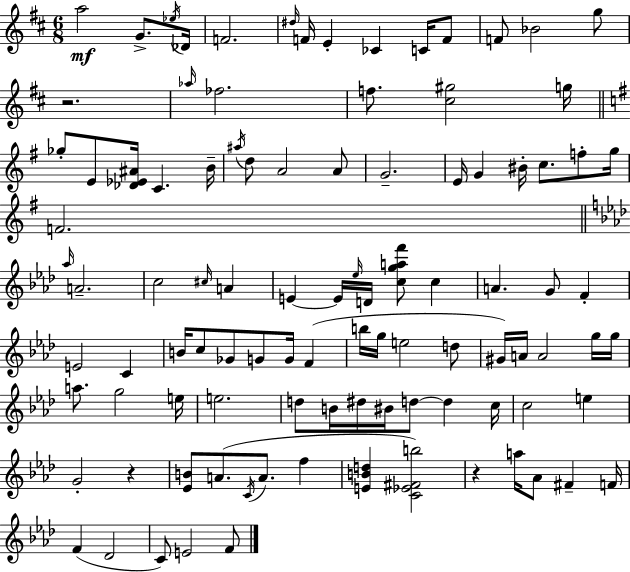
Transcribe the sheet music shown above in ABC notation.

X:1
T:
M:6/8
L:1/8
K:D
!mf!a4 !accent!G3/2 {/_e/2} _D/2 | =F6 | {^d/2} =F/2 .E2 _C2 =C/2 =F | =F _B4 g |
z6 | {_a/2} _f6 | =f3/2 [c^g]4 =g/2 ||
K:G
._g E [_D_E^A]/2 C3 !tenuto!B/2 | {/^a/2} d =A4 =A | !tenuto!G6 | E/2 G2 .^B/2 c3/2 .=f g/2 |
=F6 ||
K:Fm
{a/2} !tenuto!=A6 | c4 {^c/2} =A2 | =E2- =E/2 {_e/2} =D/2 [cg=af'] c2 | =A3 G .F2 |
=E4 C2 | =B/2 c _G =G =G/2 (F2 | =b/2 g/2 =e4 =d | ^G/2) =A/2 =A4 =g/2 =g/2 |
=a3/2 g4 =e/2 | =e6 | =d =B/2 ^d/2 ^B/2 =d- =d2 c/2 | c4 =e2 |
.G4 z2 | [E=B] (=A3/2 {/C/2} =A3/2 f2 | [=E=B=d]2 [C_E^F=b]4) | z2 =a/2 _A !tenuto!^F2 =F/2 |
(F2 D4 | C) =E4 F |]